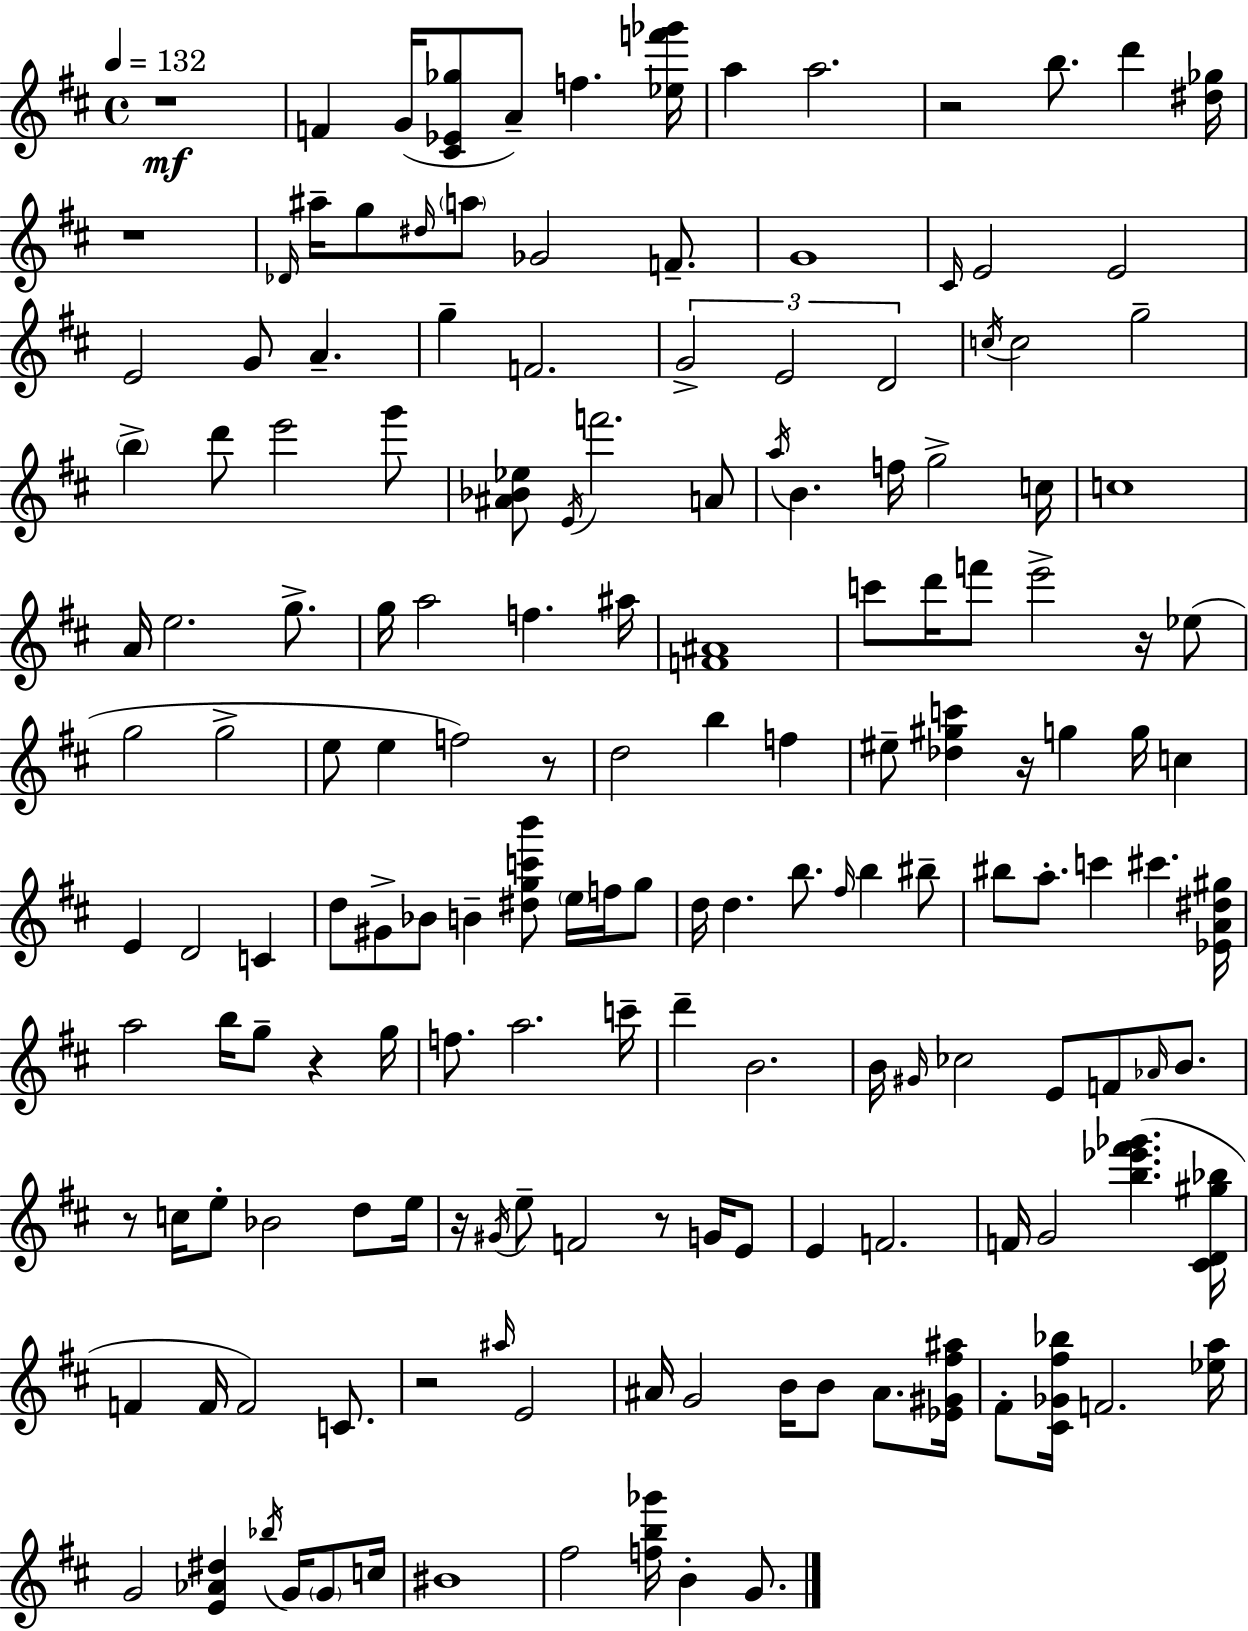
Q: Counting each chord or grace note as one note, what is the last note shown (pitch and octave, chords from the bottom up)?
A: G4